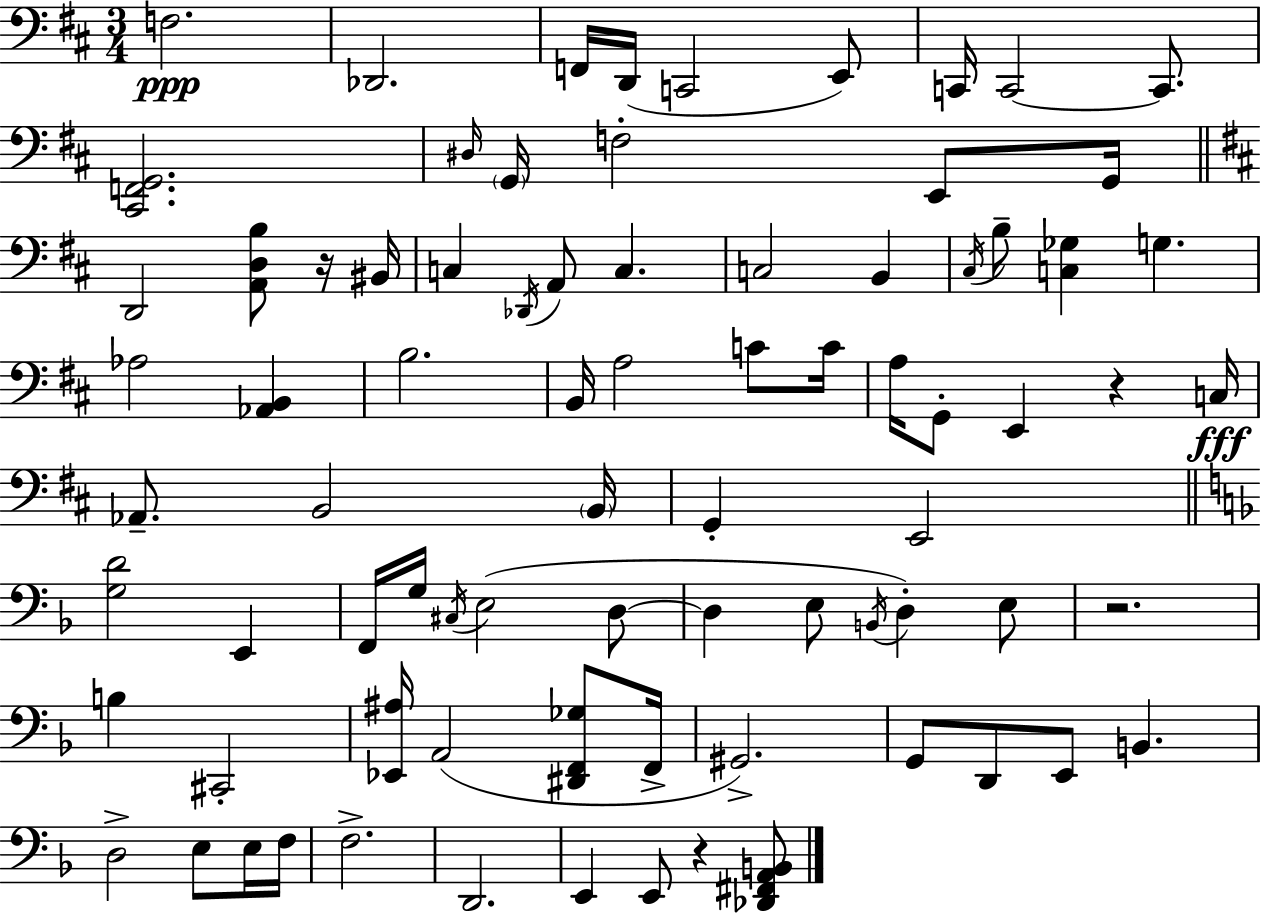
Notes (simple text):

F3/h. Db2/h. F2/s D2/s C2/h E2/e C2/s C2/h C2/e. [C#2,F2,G2]/h. {D#3/s} G2/s F3/h E2/e G2/s D2/h [A2,D3,B3]/e R/s B#2/s C3/q {Db2/s} A2/e C3/q. C3/h B2/q {C#3/s} B3/e [C3,Gb3]/q G3/q. Ab3/h [Ab2,B2]/q B3/h. B2/s A3/h C4/e C4/s A3/s G2/e E2/q R/q C3/s Ab2/e. B2/h B2/s G2/q E2/h [G3,D4]/h E2/q F2/s G3/s {C#3/s} E3/h D3/e D3/q E3/e {B2/s} D3/q E3/e R/h. B3/q C#2/h [Eb2,A#3]/s A2/h [D#2,F2,Gb3]/e F2/s G#2/h. G2/e D2/e E2/e B2/q. D3/h E3/e E3/s F3/s F3/h. D2/h. E2/q E2/e R/q [Db2,F#2,A2,B2]/e